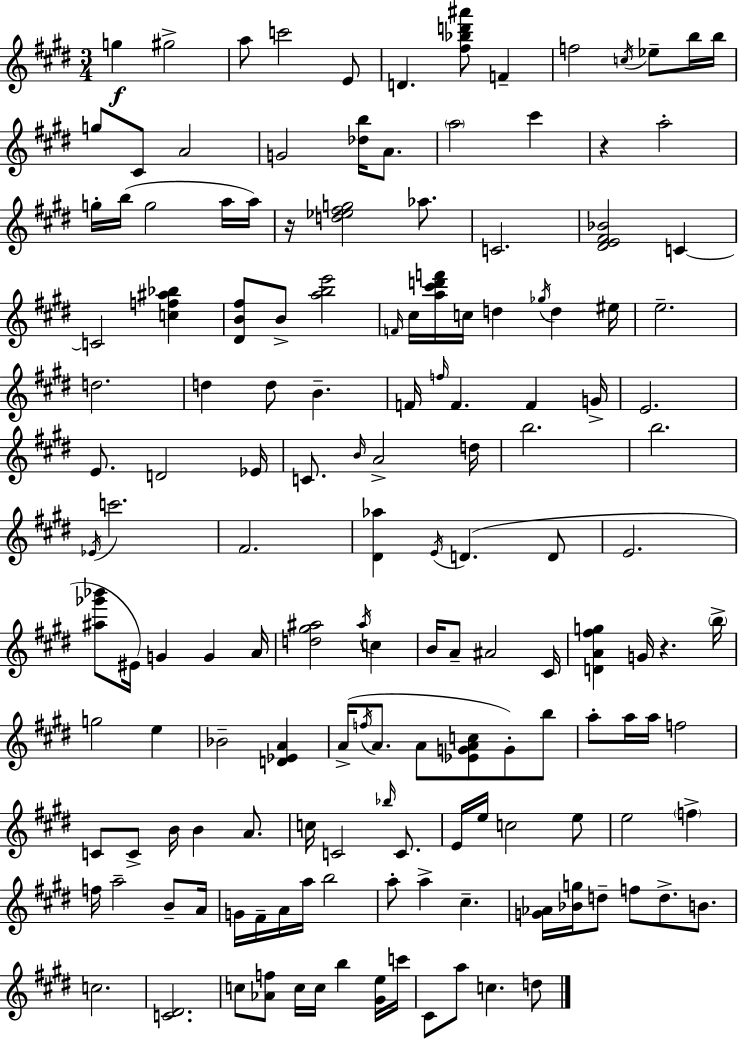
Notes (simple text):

G5/q G#5/h A5/e C6/h E4/e D4/q. [F#5,Bb5,D6,A#6]/e F4/q F5/h {C5/s} Eb5/e B5/s B5/s G5/e C#4/e A4/h G4/h [Db5,B5]/s A4/e. A5/h C#6/q R/q A5/h G5/s B5/s G5/h A5/s A5/s R/s [D5,Eb5,F#5,G5]/h Ab5/e. C4/h. [D#4,E4,F#4,Bb4]/h C4/q C4/h [C5,F5,A#5,Bb5]/q [D#4,B4,F#5]/e B4/e [A5,B5,E6]/h {F4/s} C#5/s [A5,C#6,D6,F6]/s C5/s D5/q {Gb5/s} D5/q E#5/s E5/h. D5/h. D5/q D5/e B4/q. F4/s {F5/s} F4/q. F4/q G4/s E4/h. E4/e. D4/h Eb4/s C4/e. {B4/s} A4/h D5/s B5/h. B5/h. {Eb4/s} C6/h. F#4/h. [D#4,Ab5]/q {E4/s} D4/q. D4/e E4/h. [A#5,Gb6,Bb6]/e E#4/s G4/q G4/q A4/s [D5,G#5,A#5]/h {A#5/s} C5/q B4/s A4/e A#4/h C#4/s [D4,A4,F#5,G5]/q G4/s R/q. B5/s G5/h E5/q Bb4/h [D4,Eb4,A4]/q A4/s {F5/s} A4/e. A4/e [Eb4,G4,A4,C5]/e G4/e B5/e A5/e A5/s A5/s F5/h C4/e C4/e B4/s B4/q A4/e. C5/s C4/h {Bb5/s} C4/e. E4/s E5/s C5/h E5/e E5/h F5/q F5/s A5/h B4/e A4/s G4/s F#4/s A4/s A5/s B5/h A5/e A5/q C#5/q. [G4,Ab4]/s [Bb4,G5]/s D5/e F5/e D5/e. B4/e. C5/h. [C4,D#4]/h. C5/e [Ab4,F5]/e C5/s C5/s B5/q [G#4,E5]/s C6/s C#4/e A5/e C5/q. D5/e